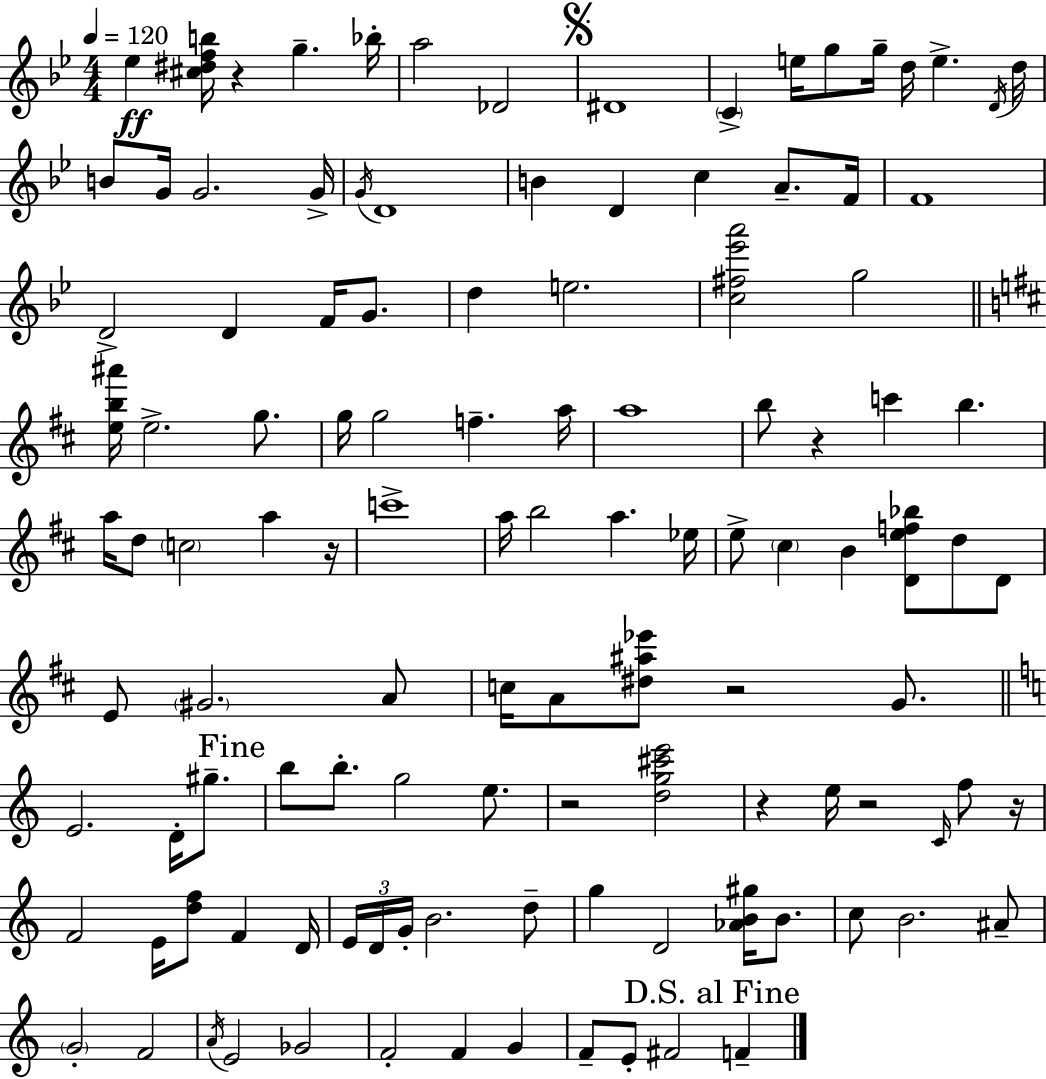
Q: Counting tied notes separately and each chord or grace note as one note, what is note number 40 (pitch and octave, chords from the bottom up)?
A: G5